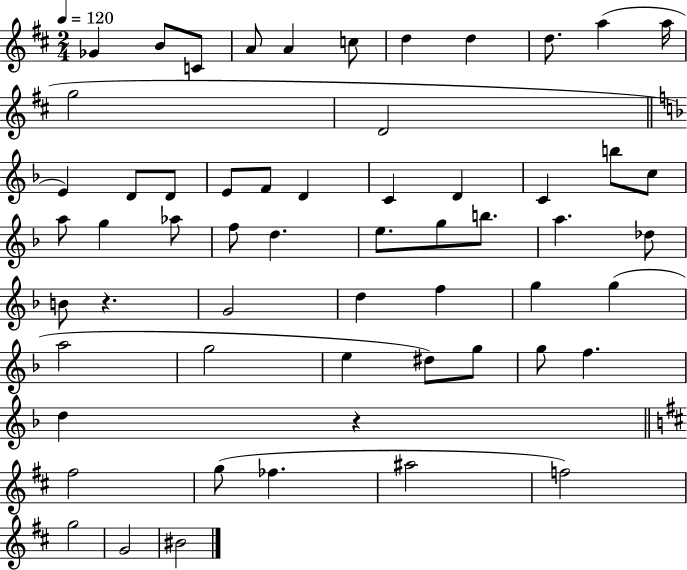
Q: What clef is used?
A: treble